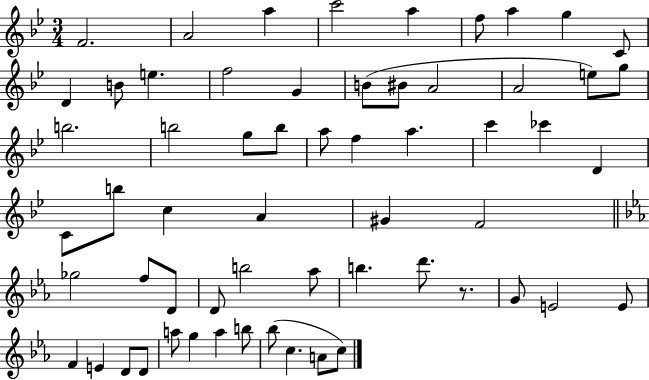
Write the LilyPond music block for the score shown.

{
  \clef treble
  \numericTimeSignature
  \time 3/4
  \key bes \major
  f'2. | a'2 a''4 | c'''2 a''4 | f''8 a''4 g''4 c'8 | \break d'4 b'8 e''4. | f''2 g'4 | b'8( bis'8 a'2 | a'2 e''8) g''8 | \break b''2. | b''2 g''8 b''8 | a''8 f''4 a''4. | c'''4 ces'''4 d'4 | \break c'8 b''8 c''4 a'4 | gis'4 f'2 | \bar "||" \break \key ees \major ges''2 f''8 d'8 | d'8 b''2 aes''8 | b''4. d'''8. r8. | g'8 e'2 e'8 | \break f'4 e'4 d'8 d'8 | a''8 g''4 a''4 b''8 | bes''8( c''4. a'8 c''8) | \bar "|."
}